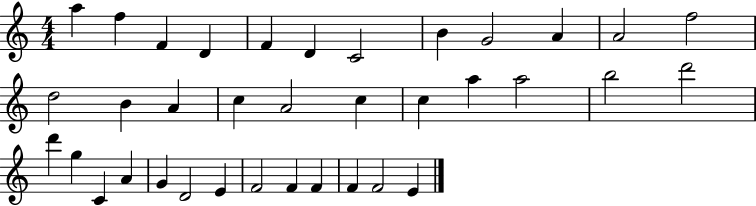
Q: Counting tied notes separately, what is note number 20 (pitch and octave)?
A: A5